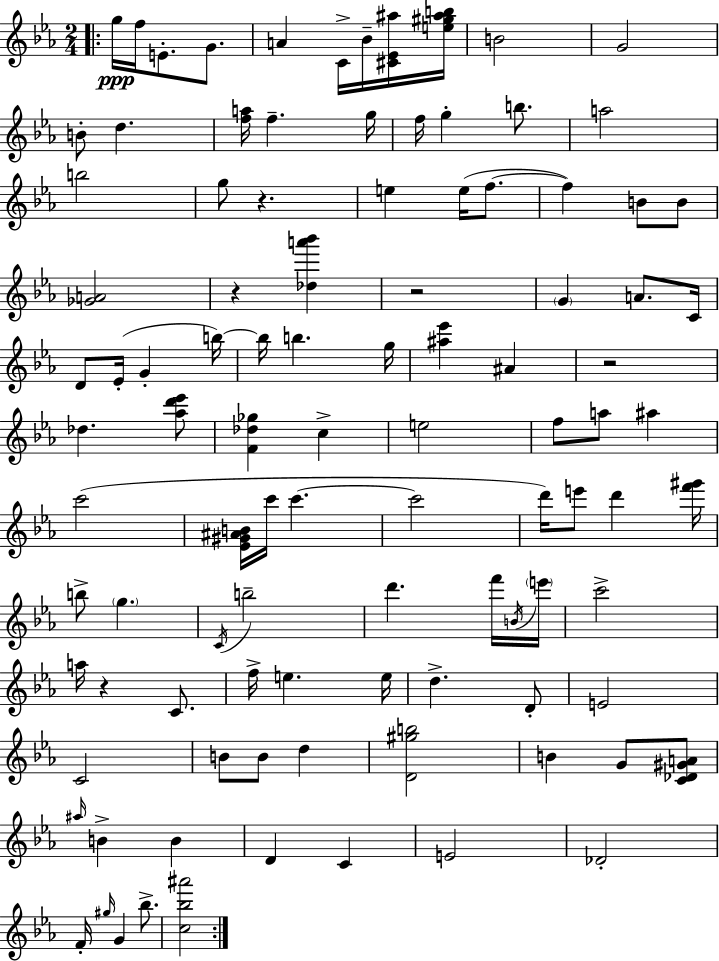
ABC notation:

X:1
T:
M:2/4
L:1/8
K:Eb
|: !ppp!g/2 f/2 .=E3/2 G3/2 | =A2 !accent!C/2 !tenuto!B/2 [^CE^a]/2 [=e^g^a=b]/2 | =B4 | G4 |
.=B d3 | [f=a]/2 !tenuto!f3 g/2 | f/2 .g2 =b3/2 | =a4 |
=b4 | g z3 | =e2 (=e/2 f3/2- | f2) =B =B |
[_G=A]4 | z2 [_d=a'b']2 | z4 | G2 =A3/2 C/2 |
D (.E/2 .G2 =b/2-) | =b/2 =b3 g/2 | [^ae']2 ^A2 | z4 |
_d3 [a=d'e'] | [F_d_g]2 !accent!c2 | =e4 | f =a ^a2 |
(c'4 | [E^G^A=B]/2 c'/2 c'3- | c'4 | d'/2) =e' d'2 [f'^g']/2 |
!accent!=b g3 | {/C/2} !tenuto!=b4 | d'3 f'/2 {/=B/2} =e'/2 | !accent!c'4 |
=a/2 z2 C3/2 | !accent!f/2 =e3 =e/2 | !accent!d3 .D | =E4 |
C4 | =B =B d2 | [D^g=b]4 | =B2 G [C_D^G=A] |
{^a/2} !accent!=B2 =B2 | D2 C2 | =E4 | ._D4 |
.F/2 {^g/2} =G2 !accent!b3/2 | [cb^a']4 :|